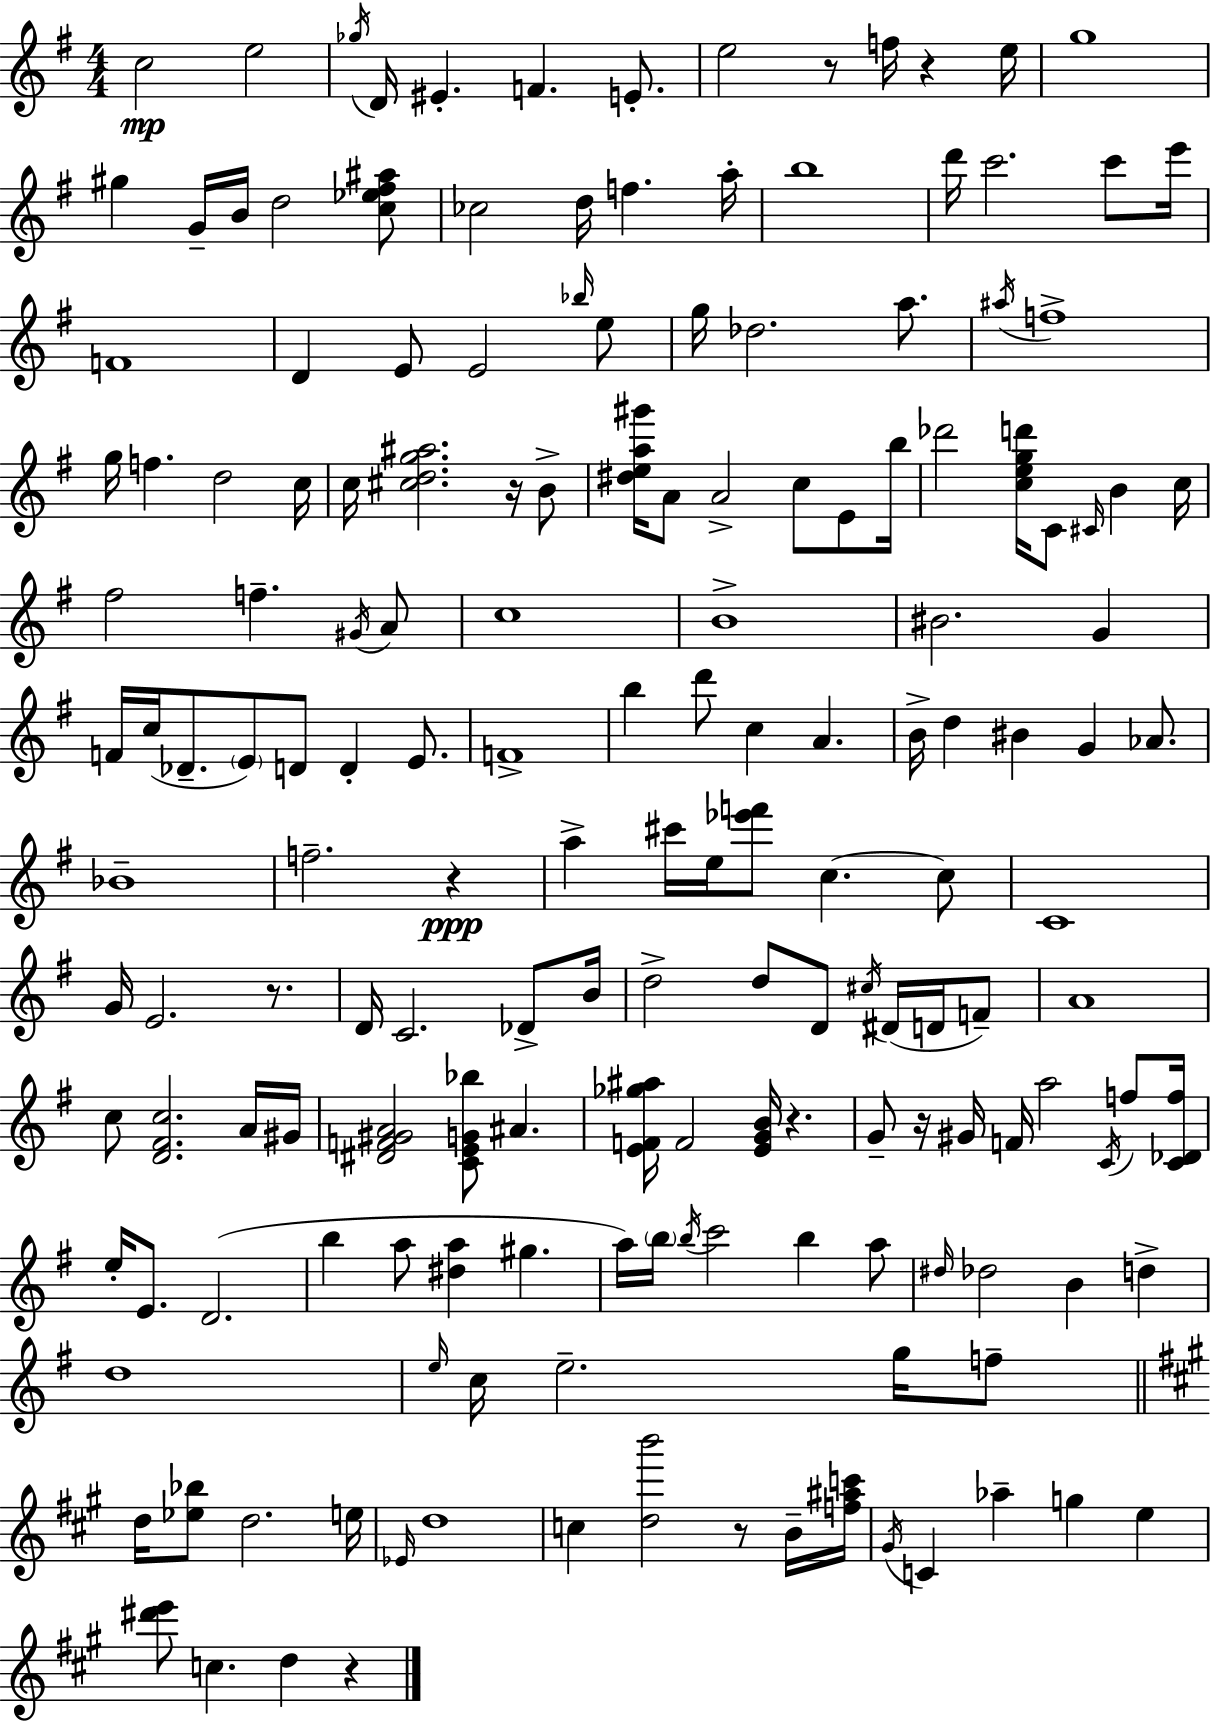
C5/h E5/h {Gb5/s} D4/s E#4/q. F4/q. E4/e. E5/h R/e F5/s R/q E5/s G5/w G#5/q G4/s B4/s D5/h [C5,Eb5,F#5,A#5]/e Cb5/h D5/s F5/q. A5/s B5/w D6/s C6/h. C6/e E6/s F4/w D4/q E4/e E4/h {Bb5/s} E5/e G5/s Db5/h. A5/e. {A#5/s} F5/w G5/s F5/q. D5/h C5/s C5/s [C#5,D5,G5,A#5]/h. R/s B4/e [D#5,E5,A5,G#6]/s A4/e A4/h C5/e E4/e B5/s Db6/h [C5,E5,G5,D6]/s C4/e {C#4/s} B4/q C5/s F#5/h F5/q. {G#4/s} A4/e C5/w B4/w B#4/h. G4/q F4/s C5/s Db4/e. E4/e D4/e D4/q E4/e. F4/w B5/q D6/e C5/q A4/q. B4/s D5/q B#4/q G4/q Ab4/e. Bb4/w F5/h. R/q A5/q C#6/s E5/s [Eb6,F6]/e C5/q. C5/e C4/w G4/s E4/h. R/e. D4/s C4/h. Db4/e B4/s D5/h D5/e D4/e {C#5/s} D#4/s D4/s F4/e A4/w C5/e [D4,F#4,C5]/h. A4/s G#4/s [D#4,F4,G#4,A4]/h [C4,E4,G4,Bb5]/e A#4/q. [E4,F4,Gb5,A#5]/s F4/h [E4,G4,B4]/s R/q. G4/e R/s G#4/s F4/s A5/h {C4/s} F5/e [C4,Db4,F5]/s E5/s E4/e. D4/h. B5/q A5/e [D#5,A5]/q G#5/q. A5/s B5/s {B5/s} C6/h B5/q A5/e {D#5/s} Db5/h B4/q D5/q D5/w {E5/s} C5/s E5/h. G5/s F5/e D5/s [Eb5,Bb5]/e D5/h. E5/s {Eb4/s} D5/w C5/q [D5,B6]/h R/e B4/s [F5,A#5,C6]/s {G#4/s} C4/q Ab5/q G5/q E5/q [D#6,E6]/e C5/q. D5/q R/q